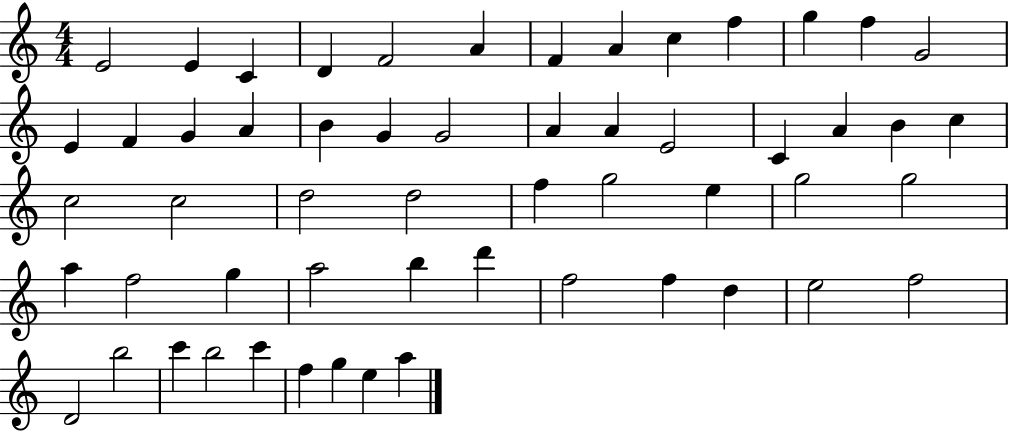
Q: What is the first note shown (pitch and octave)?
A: E4